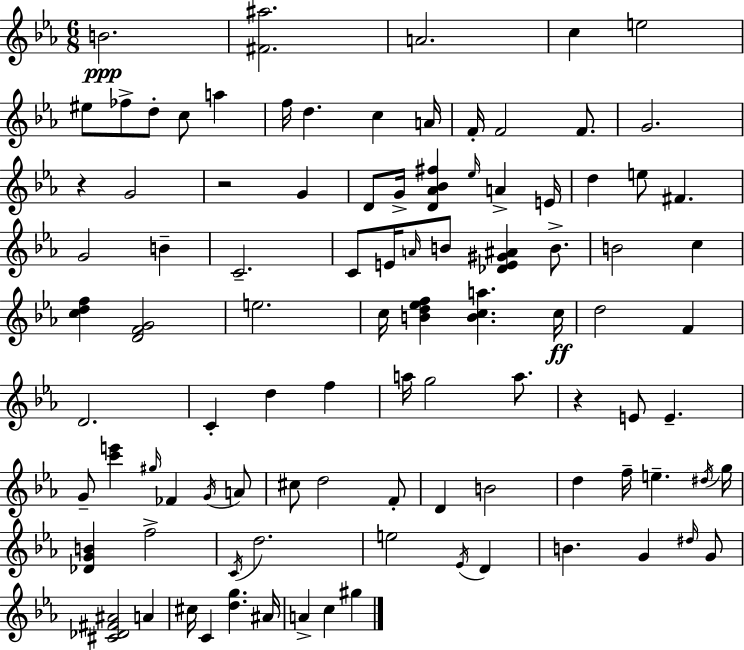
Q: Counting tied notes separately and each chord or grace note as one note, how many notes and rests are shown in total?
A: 97